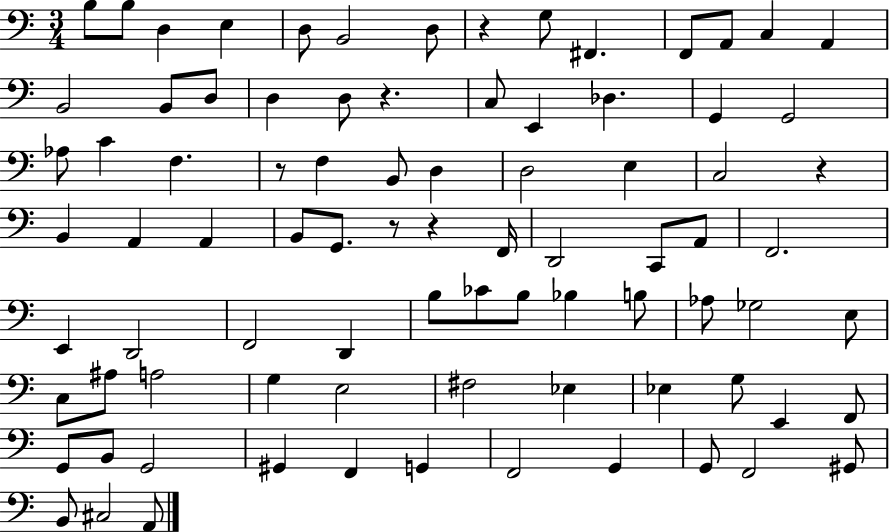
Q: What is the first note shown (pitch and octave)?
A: B3